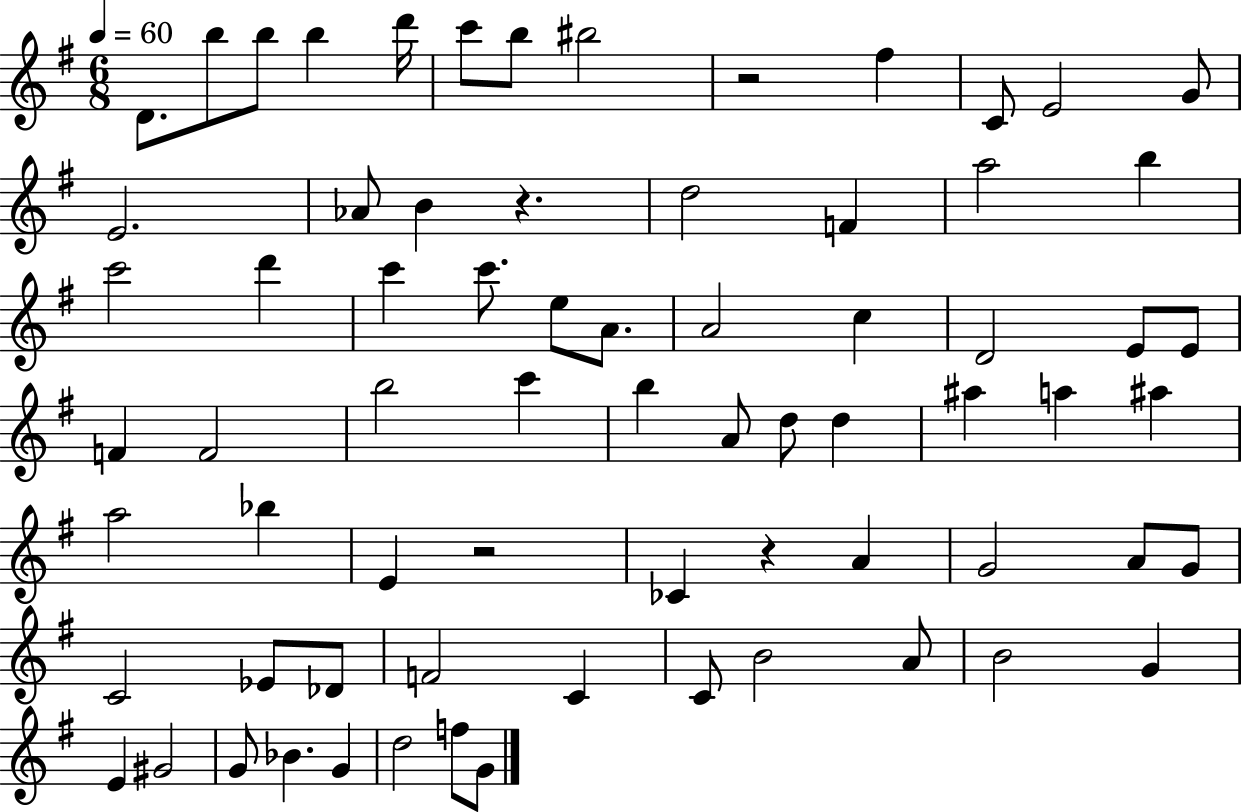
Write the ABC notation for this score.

X:1
T:
M:6/8
L:1/8
Q:1/4=60
K:G
D3/2 b b b2 d'/2 | c' b ^b4 | z4 f2 | C E4 G |
E6 | _A B2 z3 | d4 =F2 | a4 b2 |
c'4 d'2 | c'2 c'3/2 e A3/2 | A4 c2 | D4 E E |
=F2 =F4 | b4 c'2 | b2 A d d2 | ^a2 =a2 ^a2 |
a4 _b2 | E2 z4 | _C2 z2 A2 | G4 A G |
C4 _E _D | =F4 C2 | C B4 A | B4 G2 |
E2 ^G4 | G _B3 G2 | d4 =f G |]